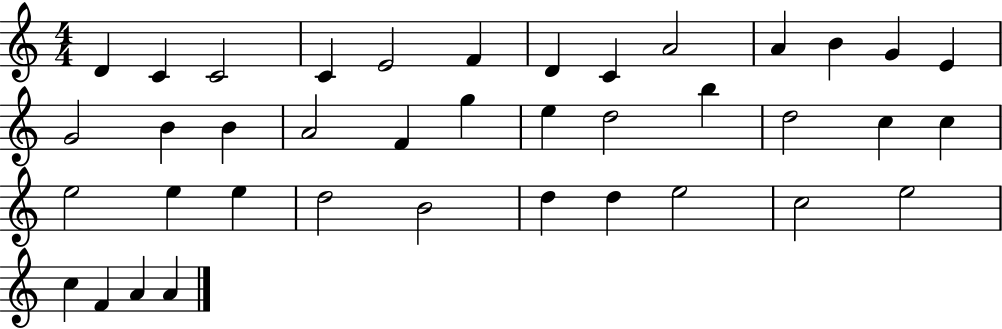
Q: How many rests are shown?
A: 0